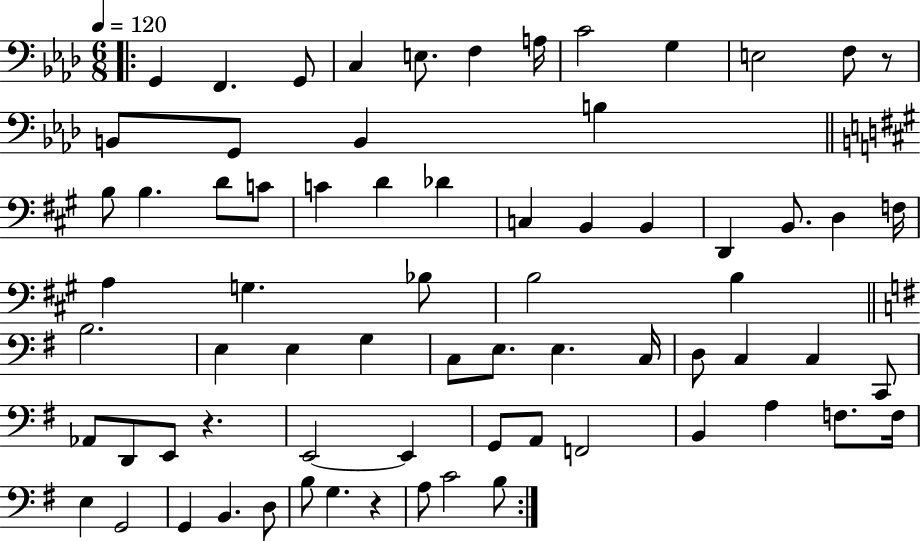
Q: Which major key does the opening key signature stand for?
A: Ab major